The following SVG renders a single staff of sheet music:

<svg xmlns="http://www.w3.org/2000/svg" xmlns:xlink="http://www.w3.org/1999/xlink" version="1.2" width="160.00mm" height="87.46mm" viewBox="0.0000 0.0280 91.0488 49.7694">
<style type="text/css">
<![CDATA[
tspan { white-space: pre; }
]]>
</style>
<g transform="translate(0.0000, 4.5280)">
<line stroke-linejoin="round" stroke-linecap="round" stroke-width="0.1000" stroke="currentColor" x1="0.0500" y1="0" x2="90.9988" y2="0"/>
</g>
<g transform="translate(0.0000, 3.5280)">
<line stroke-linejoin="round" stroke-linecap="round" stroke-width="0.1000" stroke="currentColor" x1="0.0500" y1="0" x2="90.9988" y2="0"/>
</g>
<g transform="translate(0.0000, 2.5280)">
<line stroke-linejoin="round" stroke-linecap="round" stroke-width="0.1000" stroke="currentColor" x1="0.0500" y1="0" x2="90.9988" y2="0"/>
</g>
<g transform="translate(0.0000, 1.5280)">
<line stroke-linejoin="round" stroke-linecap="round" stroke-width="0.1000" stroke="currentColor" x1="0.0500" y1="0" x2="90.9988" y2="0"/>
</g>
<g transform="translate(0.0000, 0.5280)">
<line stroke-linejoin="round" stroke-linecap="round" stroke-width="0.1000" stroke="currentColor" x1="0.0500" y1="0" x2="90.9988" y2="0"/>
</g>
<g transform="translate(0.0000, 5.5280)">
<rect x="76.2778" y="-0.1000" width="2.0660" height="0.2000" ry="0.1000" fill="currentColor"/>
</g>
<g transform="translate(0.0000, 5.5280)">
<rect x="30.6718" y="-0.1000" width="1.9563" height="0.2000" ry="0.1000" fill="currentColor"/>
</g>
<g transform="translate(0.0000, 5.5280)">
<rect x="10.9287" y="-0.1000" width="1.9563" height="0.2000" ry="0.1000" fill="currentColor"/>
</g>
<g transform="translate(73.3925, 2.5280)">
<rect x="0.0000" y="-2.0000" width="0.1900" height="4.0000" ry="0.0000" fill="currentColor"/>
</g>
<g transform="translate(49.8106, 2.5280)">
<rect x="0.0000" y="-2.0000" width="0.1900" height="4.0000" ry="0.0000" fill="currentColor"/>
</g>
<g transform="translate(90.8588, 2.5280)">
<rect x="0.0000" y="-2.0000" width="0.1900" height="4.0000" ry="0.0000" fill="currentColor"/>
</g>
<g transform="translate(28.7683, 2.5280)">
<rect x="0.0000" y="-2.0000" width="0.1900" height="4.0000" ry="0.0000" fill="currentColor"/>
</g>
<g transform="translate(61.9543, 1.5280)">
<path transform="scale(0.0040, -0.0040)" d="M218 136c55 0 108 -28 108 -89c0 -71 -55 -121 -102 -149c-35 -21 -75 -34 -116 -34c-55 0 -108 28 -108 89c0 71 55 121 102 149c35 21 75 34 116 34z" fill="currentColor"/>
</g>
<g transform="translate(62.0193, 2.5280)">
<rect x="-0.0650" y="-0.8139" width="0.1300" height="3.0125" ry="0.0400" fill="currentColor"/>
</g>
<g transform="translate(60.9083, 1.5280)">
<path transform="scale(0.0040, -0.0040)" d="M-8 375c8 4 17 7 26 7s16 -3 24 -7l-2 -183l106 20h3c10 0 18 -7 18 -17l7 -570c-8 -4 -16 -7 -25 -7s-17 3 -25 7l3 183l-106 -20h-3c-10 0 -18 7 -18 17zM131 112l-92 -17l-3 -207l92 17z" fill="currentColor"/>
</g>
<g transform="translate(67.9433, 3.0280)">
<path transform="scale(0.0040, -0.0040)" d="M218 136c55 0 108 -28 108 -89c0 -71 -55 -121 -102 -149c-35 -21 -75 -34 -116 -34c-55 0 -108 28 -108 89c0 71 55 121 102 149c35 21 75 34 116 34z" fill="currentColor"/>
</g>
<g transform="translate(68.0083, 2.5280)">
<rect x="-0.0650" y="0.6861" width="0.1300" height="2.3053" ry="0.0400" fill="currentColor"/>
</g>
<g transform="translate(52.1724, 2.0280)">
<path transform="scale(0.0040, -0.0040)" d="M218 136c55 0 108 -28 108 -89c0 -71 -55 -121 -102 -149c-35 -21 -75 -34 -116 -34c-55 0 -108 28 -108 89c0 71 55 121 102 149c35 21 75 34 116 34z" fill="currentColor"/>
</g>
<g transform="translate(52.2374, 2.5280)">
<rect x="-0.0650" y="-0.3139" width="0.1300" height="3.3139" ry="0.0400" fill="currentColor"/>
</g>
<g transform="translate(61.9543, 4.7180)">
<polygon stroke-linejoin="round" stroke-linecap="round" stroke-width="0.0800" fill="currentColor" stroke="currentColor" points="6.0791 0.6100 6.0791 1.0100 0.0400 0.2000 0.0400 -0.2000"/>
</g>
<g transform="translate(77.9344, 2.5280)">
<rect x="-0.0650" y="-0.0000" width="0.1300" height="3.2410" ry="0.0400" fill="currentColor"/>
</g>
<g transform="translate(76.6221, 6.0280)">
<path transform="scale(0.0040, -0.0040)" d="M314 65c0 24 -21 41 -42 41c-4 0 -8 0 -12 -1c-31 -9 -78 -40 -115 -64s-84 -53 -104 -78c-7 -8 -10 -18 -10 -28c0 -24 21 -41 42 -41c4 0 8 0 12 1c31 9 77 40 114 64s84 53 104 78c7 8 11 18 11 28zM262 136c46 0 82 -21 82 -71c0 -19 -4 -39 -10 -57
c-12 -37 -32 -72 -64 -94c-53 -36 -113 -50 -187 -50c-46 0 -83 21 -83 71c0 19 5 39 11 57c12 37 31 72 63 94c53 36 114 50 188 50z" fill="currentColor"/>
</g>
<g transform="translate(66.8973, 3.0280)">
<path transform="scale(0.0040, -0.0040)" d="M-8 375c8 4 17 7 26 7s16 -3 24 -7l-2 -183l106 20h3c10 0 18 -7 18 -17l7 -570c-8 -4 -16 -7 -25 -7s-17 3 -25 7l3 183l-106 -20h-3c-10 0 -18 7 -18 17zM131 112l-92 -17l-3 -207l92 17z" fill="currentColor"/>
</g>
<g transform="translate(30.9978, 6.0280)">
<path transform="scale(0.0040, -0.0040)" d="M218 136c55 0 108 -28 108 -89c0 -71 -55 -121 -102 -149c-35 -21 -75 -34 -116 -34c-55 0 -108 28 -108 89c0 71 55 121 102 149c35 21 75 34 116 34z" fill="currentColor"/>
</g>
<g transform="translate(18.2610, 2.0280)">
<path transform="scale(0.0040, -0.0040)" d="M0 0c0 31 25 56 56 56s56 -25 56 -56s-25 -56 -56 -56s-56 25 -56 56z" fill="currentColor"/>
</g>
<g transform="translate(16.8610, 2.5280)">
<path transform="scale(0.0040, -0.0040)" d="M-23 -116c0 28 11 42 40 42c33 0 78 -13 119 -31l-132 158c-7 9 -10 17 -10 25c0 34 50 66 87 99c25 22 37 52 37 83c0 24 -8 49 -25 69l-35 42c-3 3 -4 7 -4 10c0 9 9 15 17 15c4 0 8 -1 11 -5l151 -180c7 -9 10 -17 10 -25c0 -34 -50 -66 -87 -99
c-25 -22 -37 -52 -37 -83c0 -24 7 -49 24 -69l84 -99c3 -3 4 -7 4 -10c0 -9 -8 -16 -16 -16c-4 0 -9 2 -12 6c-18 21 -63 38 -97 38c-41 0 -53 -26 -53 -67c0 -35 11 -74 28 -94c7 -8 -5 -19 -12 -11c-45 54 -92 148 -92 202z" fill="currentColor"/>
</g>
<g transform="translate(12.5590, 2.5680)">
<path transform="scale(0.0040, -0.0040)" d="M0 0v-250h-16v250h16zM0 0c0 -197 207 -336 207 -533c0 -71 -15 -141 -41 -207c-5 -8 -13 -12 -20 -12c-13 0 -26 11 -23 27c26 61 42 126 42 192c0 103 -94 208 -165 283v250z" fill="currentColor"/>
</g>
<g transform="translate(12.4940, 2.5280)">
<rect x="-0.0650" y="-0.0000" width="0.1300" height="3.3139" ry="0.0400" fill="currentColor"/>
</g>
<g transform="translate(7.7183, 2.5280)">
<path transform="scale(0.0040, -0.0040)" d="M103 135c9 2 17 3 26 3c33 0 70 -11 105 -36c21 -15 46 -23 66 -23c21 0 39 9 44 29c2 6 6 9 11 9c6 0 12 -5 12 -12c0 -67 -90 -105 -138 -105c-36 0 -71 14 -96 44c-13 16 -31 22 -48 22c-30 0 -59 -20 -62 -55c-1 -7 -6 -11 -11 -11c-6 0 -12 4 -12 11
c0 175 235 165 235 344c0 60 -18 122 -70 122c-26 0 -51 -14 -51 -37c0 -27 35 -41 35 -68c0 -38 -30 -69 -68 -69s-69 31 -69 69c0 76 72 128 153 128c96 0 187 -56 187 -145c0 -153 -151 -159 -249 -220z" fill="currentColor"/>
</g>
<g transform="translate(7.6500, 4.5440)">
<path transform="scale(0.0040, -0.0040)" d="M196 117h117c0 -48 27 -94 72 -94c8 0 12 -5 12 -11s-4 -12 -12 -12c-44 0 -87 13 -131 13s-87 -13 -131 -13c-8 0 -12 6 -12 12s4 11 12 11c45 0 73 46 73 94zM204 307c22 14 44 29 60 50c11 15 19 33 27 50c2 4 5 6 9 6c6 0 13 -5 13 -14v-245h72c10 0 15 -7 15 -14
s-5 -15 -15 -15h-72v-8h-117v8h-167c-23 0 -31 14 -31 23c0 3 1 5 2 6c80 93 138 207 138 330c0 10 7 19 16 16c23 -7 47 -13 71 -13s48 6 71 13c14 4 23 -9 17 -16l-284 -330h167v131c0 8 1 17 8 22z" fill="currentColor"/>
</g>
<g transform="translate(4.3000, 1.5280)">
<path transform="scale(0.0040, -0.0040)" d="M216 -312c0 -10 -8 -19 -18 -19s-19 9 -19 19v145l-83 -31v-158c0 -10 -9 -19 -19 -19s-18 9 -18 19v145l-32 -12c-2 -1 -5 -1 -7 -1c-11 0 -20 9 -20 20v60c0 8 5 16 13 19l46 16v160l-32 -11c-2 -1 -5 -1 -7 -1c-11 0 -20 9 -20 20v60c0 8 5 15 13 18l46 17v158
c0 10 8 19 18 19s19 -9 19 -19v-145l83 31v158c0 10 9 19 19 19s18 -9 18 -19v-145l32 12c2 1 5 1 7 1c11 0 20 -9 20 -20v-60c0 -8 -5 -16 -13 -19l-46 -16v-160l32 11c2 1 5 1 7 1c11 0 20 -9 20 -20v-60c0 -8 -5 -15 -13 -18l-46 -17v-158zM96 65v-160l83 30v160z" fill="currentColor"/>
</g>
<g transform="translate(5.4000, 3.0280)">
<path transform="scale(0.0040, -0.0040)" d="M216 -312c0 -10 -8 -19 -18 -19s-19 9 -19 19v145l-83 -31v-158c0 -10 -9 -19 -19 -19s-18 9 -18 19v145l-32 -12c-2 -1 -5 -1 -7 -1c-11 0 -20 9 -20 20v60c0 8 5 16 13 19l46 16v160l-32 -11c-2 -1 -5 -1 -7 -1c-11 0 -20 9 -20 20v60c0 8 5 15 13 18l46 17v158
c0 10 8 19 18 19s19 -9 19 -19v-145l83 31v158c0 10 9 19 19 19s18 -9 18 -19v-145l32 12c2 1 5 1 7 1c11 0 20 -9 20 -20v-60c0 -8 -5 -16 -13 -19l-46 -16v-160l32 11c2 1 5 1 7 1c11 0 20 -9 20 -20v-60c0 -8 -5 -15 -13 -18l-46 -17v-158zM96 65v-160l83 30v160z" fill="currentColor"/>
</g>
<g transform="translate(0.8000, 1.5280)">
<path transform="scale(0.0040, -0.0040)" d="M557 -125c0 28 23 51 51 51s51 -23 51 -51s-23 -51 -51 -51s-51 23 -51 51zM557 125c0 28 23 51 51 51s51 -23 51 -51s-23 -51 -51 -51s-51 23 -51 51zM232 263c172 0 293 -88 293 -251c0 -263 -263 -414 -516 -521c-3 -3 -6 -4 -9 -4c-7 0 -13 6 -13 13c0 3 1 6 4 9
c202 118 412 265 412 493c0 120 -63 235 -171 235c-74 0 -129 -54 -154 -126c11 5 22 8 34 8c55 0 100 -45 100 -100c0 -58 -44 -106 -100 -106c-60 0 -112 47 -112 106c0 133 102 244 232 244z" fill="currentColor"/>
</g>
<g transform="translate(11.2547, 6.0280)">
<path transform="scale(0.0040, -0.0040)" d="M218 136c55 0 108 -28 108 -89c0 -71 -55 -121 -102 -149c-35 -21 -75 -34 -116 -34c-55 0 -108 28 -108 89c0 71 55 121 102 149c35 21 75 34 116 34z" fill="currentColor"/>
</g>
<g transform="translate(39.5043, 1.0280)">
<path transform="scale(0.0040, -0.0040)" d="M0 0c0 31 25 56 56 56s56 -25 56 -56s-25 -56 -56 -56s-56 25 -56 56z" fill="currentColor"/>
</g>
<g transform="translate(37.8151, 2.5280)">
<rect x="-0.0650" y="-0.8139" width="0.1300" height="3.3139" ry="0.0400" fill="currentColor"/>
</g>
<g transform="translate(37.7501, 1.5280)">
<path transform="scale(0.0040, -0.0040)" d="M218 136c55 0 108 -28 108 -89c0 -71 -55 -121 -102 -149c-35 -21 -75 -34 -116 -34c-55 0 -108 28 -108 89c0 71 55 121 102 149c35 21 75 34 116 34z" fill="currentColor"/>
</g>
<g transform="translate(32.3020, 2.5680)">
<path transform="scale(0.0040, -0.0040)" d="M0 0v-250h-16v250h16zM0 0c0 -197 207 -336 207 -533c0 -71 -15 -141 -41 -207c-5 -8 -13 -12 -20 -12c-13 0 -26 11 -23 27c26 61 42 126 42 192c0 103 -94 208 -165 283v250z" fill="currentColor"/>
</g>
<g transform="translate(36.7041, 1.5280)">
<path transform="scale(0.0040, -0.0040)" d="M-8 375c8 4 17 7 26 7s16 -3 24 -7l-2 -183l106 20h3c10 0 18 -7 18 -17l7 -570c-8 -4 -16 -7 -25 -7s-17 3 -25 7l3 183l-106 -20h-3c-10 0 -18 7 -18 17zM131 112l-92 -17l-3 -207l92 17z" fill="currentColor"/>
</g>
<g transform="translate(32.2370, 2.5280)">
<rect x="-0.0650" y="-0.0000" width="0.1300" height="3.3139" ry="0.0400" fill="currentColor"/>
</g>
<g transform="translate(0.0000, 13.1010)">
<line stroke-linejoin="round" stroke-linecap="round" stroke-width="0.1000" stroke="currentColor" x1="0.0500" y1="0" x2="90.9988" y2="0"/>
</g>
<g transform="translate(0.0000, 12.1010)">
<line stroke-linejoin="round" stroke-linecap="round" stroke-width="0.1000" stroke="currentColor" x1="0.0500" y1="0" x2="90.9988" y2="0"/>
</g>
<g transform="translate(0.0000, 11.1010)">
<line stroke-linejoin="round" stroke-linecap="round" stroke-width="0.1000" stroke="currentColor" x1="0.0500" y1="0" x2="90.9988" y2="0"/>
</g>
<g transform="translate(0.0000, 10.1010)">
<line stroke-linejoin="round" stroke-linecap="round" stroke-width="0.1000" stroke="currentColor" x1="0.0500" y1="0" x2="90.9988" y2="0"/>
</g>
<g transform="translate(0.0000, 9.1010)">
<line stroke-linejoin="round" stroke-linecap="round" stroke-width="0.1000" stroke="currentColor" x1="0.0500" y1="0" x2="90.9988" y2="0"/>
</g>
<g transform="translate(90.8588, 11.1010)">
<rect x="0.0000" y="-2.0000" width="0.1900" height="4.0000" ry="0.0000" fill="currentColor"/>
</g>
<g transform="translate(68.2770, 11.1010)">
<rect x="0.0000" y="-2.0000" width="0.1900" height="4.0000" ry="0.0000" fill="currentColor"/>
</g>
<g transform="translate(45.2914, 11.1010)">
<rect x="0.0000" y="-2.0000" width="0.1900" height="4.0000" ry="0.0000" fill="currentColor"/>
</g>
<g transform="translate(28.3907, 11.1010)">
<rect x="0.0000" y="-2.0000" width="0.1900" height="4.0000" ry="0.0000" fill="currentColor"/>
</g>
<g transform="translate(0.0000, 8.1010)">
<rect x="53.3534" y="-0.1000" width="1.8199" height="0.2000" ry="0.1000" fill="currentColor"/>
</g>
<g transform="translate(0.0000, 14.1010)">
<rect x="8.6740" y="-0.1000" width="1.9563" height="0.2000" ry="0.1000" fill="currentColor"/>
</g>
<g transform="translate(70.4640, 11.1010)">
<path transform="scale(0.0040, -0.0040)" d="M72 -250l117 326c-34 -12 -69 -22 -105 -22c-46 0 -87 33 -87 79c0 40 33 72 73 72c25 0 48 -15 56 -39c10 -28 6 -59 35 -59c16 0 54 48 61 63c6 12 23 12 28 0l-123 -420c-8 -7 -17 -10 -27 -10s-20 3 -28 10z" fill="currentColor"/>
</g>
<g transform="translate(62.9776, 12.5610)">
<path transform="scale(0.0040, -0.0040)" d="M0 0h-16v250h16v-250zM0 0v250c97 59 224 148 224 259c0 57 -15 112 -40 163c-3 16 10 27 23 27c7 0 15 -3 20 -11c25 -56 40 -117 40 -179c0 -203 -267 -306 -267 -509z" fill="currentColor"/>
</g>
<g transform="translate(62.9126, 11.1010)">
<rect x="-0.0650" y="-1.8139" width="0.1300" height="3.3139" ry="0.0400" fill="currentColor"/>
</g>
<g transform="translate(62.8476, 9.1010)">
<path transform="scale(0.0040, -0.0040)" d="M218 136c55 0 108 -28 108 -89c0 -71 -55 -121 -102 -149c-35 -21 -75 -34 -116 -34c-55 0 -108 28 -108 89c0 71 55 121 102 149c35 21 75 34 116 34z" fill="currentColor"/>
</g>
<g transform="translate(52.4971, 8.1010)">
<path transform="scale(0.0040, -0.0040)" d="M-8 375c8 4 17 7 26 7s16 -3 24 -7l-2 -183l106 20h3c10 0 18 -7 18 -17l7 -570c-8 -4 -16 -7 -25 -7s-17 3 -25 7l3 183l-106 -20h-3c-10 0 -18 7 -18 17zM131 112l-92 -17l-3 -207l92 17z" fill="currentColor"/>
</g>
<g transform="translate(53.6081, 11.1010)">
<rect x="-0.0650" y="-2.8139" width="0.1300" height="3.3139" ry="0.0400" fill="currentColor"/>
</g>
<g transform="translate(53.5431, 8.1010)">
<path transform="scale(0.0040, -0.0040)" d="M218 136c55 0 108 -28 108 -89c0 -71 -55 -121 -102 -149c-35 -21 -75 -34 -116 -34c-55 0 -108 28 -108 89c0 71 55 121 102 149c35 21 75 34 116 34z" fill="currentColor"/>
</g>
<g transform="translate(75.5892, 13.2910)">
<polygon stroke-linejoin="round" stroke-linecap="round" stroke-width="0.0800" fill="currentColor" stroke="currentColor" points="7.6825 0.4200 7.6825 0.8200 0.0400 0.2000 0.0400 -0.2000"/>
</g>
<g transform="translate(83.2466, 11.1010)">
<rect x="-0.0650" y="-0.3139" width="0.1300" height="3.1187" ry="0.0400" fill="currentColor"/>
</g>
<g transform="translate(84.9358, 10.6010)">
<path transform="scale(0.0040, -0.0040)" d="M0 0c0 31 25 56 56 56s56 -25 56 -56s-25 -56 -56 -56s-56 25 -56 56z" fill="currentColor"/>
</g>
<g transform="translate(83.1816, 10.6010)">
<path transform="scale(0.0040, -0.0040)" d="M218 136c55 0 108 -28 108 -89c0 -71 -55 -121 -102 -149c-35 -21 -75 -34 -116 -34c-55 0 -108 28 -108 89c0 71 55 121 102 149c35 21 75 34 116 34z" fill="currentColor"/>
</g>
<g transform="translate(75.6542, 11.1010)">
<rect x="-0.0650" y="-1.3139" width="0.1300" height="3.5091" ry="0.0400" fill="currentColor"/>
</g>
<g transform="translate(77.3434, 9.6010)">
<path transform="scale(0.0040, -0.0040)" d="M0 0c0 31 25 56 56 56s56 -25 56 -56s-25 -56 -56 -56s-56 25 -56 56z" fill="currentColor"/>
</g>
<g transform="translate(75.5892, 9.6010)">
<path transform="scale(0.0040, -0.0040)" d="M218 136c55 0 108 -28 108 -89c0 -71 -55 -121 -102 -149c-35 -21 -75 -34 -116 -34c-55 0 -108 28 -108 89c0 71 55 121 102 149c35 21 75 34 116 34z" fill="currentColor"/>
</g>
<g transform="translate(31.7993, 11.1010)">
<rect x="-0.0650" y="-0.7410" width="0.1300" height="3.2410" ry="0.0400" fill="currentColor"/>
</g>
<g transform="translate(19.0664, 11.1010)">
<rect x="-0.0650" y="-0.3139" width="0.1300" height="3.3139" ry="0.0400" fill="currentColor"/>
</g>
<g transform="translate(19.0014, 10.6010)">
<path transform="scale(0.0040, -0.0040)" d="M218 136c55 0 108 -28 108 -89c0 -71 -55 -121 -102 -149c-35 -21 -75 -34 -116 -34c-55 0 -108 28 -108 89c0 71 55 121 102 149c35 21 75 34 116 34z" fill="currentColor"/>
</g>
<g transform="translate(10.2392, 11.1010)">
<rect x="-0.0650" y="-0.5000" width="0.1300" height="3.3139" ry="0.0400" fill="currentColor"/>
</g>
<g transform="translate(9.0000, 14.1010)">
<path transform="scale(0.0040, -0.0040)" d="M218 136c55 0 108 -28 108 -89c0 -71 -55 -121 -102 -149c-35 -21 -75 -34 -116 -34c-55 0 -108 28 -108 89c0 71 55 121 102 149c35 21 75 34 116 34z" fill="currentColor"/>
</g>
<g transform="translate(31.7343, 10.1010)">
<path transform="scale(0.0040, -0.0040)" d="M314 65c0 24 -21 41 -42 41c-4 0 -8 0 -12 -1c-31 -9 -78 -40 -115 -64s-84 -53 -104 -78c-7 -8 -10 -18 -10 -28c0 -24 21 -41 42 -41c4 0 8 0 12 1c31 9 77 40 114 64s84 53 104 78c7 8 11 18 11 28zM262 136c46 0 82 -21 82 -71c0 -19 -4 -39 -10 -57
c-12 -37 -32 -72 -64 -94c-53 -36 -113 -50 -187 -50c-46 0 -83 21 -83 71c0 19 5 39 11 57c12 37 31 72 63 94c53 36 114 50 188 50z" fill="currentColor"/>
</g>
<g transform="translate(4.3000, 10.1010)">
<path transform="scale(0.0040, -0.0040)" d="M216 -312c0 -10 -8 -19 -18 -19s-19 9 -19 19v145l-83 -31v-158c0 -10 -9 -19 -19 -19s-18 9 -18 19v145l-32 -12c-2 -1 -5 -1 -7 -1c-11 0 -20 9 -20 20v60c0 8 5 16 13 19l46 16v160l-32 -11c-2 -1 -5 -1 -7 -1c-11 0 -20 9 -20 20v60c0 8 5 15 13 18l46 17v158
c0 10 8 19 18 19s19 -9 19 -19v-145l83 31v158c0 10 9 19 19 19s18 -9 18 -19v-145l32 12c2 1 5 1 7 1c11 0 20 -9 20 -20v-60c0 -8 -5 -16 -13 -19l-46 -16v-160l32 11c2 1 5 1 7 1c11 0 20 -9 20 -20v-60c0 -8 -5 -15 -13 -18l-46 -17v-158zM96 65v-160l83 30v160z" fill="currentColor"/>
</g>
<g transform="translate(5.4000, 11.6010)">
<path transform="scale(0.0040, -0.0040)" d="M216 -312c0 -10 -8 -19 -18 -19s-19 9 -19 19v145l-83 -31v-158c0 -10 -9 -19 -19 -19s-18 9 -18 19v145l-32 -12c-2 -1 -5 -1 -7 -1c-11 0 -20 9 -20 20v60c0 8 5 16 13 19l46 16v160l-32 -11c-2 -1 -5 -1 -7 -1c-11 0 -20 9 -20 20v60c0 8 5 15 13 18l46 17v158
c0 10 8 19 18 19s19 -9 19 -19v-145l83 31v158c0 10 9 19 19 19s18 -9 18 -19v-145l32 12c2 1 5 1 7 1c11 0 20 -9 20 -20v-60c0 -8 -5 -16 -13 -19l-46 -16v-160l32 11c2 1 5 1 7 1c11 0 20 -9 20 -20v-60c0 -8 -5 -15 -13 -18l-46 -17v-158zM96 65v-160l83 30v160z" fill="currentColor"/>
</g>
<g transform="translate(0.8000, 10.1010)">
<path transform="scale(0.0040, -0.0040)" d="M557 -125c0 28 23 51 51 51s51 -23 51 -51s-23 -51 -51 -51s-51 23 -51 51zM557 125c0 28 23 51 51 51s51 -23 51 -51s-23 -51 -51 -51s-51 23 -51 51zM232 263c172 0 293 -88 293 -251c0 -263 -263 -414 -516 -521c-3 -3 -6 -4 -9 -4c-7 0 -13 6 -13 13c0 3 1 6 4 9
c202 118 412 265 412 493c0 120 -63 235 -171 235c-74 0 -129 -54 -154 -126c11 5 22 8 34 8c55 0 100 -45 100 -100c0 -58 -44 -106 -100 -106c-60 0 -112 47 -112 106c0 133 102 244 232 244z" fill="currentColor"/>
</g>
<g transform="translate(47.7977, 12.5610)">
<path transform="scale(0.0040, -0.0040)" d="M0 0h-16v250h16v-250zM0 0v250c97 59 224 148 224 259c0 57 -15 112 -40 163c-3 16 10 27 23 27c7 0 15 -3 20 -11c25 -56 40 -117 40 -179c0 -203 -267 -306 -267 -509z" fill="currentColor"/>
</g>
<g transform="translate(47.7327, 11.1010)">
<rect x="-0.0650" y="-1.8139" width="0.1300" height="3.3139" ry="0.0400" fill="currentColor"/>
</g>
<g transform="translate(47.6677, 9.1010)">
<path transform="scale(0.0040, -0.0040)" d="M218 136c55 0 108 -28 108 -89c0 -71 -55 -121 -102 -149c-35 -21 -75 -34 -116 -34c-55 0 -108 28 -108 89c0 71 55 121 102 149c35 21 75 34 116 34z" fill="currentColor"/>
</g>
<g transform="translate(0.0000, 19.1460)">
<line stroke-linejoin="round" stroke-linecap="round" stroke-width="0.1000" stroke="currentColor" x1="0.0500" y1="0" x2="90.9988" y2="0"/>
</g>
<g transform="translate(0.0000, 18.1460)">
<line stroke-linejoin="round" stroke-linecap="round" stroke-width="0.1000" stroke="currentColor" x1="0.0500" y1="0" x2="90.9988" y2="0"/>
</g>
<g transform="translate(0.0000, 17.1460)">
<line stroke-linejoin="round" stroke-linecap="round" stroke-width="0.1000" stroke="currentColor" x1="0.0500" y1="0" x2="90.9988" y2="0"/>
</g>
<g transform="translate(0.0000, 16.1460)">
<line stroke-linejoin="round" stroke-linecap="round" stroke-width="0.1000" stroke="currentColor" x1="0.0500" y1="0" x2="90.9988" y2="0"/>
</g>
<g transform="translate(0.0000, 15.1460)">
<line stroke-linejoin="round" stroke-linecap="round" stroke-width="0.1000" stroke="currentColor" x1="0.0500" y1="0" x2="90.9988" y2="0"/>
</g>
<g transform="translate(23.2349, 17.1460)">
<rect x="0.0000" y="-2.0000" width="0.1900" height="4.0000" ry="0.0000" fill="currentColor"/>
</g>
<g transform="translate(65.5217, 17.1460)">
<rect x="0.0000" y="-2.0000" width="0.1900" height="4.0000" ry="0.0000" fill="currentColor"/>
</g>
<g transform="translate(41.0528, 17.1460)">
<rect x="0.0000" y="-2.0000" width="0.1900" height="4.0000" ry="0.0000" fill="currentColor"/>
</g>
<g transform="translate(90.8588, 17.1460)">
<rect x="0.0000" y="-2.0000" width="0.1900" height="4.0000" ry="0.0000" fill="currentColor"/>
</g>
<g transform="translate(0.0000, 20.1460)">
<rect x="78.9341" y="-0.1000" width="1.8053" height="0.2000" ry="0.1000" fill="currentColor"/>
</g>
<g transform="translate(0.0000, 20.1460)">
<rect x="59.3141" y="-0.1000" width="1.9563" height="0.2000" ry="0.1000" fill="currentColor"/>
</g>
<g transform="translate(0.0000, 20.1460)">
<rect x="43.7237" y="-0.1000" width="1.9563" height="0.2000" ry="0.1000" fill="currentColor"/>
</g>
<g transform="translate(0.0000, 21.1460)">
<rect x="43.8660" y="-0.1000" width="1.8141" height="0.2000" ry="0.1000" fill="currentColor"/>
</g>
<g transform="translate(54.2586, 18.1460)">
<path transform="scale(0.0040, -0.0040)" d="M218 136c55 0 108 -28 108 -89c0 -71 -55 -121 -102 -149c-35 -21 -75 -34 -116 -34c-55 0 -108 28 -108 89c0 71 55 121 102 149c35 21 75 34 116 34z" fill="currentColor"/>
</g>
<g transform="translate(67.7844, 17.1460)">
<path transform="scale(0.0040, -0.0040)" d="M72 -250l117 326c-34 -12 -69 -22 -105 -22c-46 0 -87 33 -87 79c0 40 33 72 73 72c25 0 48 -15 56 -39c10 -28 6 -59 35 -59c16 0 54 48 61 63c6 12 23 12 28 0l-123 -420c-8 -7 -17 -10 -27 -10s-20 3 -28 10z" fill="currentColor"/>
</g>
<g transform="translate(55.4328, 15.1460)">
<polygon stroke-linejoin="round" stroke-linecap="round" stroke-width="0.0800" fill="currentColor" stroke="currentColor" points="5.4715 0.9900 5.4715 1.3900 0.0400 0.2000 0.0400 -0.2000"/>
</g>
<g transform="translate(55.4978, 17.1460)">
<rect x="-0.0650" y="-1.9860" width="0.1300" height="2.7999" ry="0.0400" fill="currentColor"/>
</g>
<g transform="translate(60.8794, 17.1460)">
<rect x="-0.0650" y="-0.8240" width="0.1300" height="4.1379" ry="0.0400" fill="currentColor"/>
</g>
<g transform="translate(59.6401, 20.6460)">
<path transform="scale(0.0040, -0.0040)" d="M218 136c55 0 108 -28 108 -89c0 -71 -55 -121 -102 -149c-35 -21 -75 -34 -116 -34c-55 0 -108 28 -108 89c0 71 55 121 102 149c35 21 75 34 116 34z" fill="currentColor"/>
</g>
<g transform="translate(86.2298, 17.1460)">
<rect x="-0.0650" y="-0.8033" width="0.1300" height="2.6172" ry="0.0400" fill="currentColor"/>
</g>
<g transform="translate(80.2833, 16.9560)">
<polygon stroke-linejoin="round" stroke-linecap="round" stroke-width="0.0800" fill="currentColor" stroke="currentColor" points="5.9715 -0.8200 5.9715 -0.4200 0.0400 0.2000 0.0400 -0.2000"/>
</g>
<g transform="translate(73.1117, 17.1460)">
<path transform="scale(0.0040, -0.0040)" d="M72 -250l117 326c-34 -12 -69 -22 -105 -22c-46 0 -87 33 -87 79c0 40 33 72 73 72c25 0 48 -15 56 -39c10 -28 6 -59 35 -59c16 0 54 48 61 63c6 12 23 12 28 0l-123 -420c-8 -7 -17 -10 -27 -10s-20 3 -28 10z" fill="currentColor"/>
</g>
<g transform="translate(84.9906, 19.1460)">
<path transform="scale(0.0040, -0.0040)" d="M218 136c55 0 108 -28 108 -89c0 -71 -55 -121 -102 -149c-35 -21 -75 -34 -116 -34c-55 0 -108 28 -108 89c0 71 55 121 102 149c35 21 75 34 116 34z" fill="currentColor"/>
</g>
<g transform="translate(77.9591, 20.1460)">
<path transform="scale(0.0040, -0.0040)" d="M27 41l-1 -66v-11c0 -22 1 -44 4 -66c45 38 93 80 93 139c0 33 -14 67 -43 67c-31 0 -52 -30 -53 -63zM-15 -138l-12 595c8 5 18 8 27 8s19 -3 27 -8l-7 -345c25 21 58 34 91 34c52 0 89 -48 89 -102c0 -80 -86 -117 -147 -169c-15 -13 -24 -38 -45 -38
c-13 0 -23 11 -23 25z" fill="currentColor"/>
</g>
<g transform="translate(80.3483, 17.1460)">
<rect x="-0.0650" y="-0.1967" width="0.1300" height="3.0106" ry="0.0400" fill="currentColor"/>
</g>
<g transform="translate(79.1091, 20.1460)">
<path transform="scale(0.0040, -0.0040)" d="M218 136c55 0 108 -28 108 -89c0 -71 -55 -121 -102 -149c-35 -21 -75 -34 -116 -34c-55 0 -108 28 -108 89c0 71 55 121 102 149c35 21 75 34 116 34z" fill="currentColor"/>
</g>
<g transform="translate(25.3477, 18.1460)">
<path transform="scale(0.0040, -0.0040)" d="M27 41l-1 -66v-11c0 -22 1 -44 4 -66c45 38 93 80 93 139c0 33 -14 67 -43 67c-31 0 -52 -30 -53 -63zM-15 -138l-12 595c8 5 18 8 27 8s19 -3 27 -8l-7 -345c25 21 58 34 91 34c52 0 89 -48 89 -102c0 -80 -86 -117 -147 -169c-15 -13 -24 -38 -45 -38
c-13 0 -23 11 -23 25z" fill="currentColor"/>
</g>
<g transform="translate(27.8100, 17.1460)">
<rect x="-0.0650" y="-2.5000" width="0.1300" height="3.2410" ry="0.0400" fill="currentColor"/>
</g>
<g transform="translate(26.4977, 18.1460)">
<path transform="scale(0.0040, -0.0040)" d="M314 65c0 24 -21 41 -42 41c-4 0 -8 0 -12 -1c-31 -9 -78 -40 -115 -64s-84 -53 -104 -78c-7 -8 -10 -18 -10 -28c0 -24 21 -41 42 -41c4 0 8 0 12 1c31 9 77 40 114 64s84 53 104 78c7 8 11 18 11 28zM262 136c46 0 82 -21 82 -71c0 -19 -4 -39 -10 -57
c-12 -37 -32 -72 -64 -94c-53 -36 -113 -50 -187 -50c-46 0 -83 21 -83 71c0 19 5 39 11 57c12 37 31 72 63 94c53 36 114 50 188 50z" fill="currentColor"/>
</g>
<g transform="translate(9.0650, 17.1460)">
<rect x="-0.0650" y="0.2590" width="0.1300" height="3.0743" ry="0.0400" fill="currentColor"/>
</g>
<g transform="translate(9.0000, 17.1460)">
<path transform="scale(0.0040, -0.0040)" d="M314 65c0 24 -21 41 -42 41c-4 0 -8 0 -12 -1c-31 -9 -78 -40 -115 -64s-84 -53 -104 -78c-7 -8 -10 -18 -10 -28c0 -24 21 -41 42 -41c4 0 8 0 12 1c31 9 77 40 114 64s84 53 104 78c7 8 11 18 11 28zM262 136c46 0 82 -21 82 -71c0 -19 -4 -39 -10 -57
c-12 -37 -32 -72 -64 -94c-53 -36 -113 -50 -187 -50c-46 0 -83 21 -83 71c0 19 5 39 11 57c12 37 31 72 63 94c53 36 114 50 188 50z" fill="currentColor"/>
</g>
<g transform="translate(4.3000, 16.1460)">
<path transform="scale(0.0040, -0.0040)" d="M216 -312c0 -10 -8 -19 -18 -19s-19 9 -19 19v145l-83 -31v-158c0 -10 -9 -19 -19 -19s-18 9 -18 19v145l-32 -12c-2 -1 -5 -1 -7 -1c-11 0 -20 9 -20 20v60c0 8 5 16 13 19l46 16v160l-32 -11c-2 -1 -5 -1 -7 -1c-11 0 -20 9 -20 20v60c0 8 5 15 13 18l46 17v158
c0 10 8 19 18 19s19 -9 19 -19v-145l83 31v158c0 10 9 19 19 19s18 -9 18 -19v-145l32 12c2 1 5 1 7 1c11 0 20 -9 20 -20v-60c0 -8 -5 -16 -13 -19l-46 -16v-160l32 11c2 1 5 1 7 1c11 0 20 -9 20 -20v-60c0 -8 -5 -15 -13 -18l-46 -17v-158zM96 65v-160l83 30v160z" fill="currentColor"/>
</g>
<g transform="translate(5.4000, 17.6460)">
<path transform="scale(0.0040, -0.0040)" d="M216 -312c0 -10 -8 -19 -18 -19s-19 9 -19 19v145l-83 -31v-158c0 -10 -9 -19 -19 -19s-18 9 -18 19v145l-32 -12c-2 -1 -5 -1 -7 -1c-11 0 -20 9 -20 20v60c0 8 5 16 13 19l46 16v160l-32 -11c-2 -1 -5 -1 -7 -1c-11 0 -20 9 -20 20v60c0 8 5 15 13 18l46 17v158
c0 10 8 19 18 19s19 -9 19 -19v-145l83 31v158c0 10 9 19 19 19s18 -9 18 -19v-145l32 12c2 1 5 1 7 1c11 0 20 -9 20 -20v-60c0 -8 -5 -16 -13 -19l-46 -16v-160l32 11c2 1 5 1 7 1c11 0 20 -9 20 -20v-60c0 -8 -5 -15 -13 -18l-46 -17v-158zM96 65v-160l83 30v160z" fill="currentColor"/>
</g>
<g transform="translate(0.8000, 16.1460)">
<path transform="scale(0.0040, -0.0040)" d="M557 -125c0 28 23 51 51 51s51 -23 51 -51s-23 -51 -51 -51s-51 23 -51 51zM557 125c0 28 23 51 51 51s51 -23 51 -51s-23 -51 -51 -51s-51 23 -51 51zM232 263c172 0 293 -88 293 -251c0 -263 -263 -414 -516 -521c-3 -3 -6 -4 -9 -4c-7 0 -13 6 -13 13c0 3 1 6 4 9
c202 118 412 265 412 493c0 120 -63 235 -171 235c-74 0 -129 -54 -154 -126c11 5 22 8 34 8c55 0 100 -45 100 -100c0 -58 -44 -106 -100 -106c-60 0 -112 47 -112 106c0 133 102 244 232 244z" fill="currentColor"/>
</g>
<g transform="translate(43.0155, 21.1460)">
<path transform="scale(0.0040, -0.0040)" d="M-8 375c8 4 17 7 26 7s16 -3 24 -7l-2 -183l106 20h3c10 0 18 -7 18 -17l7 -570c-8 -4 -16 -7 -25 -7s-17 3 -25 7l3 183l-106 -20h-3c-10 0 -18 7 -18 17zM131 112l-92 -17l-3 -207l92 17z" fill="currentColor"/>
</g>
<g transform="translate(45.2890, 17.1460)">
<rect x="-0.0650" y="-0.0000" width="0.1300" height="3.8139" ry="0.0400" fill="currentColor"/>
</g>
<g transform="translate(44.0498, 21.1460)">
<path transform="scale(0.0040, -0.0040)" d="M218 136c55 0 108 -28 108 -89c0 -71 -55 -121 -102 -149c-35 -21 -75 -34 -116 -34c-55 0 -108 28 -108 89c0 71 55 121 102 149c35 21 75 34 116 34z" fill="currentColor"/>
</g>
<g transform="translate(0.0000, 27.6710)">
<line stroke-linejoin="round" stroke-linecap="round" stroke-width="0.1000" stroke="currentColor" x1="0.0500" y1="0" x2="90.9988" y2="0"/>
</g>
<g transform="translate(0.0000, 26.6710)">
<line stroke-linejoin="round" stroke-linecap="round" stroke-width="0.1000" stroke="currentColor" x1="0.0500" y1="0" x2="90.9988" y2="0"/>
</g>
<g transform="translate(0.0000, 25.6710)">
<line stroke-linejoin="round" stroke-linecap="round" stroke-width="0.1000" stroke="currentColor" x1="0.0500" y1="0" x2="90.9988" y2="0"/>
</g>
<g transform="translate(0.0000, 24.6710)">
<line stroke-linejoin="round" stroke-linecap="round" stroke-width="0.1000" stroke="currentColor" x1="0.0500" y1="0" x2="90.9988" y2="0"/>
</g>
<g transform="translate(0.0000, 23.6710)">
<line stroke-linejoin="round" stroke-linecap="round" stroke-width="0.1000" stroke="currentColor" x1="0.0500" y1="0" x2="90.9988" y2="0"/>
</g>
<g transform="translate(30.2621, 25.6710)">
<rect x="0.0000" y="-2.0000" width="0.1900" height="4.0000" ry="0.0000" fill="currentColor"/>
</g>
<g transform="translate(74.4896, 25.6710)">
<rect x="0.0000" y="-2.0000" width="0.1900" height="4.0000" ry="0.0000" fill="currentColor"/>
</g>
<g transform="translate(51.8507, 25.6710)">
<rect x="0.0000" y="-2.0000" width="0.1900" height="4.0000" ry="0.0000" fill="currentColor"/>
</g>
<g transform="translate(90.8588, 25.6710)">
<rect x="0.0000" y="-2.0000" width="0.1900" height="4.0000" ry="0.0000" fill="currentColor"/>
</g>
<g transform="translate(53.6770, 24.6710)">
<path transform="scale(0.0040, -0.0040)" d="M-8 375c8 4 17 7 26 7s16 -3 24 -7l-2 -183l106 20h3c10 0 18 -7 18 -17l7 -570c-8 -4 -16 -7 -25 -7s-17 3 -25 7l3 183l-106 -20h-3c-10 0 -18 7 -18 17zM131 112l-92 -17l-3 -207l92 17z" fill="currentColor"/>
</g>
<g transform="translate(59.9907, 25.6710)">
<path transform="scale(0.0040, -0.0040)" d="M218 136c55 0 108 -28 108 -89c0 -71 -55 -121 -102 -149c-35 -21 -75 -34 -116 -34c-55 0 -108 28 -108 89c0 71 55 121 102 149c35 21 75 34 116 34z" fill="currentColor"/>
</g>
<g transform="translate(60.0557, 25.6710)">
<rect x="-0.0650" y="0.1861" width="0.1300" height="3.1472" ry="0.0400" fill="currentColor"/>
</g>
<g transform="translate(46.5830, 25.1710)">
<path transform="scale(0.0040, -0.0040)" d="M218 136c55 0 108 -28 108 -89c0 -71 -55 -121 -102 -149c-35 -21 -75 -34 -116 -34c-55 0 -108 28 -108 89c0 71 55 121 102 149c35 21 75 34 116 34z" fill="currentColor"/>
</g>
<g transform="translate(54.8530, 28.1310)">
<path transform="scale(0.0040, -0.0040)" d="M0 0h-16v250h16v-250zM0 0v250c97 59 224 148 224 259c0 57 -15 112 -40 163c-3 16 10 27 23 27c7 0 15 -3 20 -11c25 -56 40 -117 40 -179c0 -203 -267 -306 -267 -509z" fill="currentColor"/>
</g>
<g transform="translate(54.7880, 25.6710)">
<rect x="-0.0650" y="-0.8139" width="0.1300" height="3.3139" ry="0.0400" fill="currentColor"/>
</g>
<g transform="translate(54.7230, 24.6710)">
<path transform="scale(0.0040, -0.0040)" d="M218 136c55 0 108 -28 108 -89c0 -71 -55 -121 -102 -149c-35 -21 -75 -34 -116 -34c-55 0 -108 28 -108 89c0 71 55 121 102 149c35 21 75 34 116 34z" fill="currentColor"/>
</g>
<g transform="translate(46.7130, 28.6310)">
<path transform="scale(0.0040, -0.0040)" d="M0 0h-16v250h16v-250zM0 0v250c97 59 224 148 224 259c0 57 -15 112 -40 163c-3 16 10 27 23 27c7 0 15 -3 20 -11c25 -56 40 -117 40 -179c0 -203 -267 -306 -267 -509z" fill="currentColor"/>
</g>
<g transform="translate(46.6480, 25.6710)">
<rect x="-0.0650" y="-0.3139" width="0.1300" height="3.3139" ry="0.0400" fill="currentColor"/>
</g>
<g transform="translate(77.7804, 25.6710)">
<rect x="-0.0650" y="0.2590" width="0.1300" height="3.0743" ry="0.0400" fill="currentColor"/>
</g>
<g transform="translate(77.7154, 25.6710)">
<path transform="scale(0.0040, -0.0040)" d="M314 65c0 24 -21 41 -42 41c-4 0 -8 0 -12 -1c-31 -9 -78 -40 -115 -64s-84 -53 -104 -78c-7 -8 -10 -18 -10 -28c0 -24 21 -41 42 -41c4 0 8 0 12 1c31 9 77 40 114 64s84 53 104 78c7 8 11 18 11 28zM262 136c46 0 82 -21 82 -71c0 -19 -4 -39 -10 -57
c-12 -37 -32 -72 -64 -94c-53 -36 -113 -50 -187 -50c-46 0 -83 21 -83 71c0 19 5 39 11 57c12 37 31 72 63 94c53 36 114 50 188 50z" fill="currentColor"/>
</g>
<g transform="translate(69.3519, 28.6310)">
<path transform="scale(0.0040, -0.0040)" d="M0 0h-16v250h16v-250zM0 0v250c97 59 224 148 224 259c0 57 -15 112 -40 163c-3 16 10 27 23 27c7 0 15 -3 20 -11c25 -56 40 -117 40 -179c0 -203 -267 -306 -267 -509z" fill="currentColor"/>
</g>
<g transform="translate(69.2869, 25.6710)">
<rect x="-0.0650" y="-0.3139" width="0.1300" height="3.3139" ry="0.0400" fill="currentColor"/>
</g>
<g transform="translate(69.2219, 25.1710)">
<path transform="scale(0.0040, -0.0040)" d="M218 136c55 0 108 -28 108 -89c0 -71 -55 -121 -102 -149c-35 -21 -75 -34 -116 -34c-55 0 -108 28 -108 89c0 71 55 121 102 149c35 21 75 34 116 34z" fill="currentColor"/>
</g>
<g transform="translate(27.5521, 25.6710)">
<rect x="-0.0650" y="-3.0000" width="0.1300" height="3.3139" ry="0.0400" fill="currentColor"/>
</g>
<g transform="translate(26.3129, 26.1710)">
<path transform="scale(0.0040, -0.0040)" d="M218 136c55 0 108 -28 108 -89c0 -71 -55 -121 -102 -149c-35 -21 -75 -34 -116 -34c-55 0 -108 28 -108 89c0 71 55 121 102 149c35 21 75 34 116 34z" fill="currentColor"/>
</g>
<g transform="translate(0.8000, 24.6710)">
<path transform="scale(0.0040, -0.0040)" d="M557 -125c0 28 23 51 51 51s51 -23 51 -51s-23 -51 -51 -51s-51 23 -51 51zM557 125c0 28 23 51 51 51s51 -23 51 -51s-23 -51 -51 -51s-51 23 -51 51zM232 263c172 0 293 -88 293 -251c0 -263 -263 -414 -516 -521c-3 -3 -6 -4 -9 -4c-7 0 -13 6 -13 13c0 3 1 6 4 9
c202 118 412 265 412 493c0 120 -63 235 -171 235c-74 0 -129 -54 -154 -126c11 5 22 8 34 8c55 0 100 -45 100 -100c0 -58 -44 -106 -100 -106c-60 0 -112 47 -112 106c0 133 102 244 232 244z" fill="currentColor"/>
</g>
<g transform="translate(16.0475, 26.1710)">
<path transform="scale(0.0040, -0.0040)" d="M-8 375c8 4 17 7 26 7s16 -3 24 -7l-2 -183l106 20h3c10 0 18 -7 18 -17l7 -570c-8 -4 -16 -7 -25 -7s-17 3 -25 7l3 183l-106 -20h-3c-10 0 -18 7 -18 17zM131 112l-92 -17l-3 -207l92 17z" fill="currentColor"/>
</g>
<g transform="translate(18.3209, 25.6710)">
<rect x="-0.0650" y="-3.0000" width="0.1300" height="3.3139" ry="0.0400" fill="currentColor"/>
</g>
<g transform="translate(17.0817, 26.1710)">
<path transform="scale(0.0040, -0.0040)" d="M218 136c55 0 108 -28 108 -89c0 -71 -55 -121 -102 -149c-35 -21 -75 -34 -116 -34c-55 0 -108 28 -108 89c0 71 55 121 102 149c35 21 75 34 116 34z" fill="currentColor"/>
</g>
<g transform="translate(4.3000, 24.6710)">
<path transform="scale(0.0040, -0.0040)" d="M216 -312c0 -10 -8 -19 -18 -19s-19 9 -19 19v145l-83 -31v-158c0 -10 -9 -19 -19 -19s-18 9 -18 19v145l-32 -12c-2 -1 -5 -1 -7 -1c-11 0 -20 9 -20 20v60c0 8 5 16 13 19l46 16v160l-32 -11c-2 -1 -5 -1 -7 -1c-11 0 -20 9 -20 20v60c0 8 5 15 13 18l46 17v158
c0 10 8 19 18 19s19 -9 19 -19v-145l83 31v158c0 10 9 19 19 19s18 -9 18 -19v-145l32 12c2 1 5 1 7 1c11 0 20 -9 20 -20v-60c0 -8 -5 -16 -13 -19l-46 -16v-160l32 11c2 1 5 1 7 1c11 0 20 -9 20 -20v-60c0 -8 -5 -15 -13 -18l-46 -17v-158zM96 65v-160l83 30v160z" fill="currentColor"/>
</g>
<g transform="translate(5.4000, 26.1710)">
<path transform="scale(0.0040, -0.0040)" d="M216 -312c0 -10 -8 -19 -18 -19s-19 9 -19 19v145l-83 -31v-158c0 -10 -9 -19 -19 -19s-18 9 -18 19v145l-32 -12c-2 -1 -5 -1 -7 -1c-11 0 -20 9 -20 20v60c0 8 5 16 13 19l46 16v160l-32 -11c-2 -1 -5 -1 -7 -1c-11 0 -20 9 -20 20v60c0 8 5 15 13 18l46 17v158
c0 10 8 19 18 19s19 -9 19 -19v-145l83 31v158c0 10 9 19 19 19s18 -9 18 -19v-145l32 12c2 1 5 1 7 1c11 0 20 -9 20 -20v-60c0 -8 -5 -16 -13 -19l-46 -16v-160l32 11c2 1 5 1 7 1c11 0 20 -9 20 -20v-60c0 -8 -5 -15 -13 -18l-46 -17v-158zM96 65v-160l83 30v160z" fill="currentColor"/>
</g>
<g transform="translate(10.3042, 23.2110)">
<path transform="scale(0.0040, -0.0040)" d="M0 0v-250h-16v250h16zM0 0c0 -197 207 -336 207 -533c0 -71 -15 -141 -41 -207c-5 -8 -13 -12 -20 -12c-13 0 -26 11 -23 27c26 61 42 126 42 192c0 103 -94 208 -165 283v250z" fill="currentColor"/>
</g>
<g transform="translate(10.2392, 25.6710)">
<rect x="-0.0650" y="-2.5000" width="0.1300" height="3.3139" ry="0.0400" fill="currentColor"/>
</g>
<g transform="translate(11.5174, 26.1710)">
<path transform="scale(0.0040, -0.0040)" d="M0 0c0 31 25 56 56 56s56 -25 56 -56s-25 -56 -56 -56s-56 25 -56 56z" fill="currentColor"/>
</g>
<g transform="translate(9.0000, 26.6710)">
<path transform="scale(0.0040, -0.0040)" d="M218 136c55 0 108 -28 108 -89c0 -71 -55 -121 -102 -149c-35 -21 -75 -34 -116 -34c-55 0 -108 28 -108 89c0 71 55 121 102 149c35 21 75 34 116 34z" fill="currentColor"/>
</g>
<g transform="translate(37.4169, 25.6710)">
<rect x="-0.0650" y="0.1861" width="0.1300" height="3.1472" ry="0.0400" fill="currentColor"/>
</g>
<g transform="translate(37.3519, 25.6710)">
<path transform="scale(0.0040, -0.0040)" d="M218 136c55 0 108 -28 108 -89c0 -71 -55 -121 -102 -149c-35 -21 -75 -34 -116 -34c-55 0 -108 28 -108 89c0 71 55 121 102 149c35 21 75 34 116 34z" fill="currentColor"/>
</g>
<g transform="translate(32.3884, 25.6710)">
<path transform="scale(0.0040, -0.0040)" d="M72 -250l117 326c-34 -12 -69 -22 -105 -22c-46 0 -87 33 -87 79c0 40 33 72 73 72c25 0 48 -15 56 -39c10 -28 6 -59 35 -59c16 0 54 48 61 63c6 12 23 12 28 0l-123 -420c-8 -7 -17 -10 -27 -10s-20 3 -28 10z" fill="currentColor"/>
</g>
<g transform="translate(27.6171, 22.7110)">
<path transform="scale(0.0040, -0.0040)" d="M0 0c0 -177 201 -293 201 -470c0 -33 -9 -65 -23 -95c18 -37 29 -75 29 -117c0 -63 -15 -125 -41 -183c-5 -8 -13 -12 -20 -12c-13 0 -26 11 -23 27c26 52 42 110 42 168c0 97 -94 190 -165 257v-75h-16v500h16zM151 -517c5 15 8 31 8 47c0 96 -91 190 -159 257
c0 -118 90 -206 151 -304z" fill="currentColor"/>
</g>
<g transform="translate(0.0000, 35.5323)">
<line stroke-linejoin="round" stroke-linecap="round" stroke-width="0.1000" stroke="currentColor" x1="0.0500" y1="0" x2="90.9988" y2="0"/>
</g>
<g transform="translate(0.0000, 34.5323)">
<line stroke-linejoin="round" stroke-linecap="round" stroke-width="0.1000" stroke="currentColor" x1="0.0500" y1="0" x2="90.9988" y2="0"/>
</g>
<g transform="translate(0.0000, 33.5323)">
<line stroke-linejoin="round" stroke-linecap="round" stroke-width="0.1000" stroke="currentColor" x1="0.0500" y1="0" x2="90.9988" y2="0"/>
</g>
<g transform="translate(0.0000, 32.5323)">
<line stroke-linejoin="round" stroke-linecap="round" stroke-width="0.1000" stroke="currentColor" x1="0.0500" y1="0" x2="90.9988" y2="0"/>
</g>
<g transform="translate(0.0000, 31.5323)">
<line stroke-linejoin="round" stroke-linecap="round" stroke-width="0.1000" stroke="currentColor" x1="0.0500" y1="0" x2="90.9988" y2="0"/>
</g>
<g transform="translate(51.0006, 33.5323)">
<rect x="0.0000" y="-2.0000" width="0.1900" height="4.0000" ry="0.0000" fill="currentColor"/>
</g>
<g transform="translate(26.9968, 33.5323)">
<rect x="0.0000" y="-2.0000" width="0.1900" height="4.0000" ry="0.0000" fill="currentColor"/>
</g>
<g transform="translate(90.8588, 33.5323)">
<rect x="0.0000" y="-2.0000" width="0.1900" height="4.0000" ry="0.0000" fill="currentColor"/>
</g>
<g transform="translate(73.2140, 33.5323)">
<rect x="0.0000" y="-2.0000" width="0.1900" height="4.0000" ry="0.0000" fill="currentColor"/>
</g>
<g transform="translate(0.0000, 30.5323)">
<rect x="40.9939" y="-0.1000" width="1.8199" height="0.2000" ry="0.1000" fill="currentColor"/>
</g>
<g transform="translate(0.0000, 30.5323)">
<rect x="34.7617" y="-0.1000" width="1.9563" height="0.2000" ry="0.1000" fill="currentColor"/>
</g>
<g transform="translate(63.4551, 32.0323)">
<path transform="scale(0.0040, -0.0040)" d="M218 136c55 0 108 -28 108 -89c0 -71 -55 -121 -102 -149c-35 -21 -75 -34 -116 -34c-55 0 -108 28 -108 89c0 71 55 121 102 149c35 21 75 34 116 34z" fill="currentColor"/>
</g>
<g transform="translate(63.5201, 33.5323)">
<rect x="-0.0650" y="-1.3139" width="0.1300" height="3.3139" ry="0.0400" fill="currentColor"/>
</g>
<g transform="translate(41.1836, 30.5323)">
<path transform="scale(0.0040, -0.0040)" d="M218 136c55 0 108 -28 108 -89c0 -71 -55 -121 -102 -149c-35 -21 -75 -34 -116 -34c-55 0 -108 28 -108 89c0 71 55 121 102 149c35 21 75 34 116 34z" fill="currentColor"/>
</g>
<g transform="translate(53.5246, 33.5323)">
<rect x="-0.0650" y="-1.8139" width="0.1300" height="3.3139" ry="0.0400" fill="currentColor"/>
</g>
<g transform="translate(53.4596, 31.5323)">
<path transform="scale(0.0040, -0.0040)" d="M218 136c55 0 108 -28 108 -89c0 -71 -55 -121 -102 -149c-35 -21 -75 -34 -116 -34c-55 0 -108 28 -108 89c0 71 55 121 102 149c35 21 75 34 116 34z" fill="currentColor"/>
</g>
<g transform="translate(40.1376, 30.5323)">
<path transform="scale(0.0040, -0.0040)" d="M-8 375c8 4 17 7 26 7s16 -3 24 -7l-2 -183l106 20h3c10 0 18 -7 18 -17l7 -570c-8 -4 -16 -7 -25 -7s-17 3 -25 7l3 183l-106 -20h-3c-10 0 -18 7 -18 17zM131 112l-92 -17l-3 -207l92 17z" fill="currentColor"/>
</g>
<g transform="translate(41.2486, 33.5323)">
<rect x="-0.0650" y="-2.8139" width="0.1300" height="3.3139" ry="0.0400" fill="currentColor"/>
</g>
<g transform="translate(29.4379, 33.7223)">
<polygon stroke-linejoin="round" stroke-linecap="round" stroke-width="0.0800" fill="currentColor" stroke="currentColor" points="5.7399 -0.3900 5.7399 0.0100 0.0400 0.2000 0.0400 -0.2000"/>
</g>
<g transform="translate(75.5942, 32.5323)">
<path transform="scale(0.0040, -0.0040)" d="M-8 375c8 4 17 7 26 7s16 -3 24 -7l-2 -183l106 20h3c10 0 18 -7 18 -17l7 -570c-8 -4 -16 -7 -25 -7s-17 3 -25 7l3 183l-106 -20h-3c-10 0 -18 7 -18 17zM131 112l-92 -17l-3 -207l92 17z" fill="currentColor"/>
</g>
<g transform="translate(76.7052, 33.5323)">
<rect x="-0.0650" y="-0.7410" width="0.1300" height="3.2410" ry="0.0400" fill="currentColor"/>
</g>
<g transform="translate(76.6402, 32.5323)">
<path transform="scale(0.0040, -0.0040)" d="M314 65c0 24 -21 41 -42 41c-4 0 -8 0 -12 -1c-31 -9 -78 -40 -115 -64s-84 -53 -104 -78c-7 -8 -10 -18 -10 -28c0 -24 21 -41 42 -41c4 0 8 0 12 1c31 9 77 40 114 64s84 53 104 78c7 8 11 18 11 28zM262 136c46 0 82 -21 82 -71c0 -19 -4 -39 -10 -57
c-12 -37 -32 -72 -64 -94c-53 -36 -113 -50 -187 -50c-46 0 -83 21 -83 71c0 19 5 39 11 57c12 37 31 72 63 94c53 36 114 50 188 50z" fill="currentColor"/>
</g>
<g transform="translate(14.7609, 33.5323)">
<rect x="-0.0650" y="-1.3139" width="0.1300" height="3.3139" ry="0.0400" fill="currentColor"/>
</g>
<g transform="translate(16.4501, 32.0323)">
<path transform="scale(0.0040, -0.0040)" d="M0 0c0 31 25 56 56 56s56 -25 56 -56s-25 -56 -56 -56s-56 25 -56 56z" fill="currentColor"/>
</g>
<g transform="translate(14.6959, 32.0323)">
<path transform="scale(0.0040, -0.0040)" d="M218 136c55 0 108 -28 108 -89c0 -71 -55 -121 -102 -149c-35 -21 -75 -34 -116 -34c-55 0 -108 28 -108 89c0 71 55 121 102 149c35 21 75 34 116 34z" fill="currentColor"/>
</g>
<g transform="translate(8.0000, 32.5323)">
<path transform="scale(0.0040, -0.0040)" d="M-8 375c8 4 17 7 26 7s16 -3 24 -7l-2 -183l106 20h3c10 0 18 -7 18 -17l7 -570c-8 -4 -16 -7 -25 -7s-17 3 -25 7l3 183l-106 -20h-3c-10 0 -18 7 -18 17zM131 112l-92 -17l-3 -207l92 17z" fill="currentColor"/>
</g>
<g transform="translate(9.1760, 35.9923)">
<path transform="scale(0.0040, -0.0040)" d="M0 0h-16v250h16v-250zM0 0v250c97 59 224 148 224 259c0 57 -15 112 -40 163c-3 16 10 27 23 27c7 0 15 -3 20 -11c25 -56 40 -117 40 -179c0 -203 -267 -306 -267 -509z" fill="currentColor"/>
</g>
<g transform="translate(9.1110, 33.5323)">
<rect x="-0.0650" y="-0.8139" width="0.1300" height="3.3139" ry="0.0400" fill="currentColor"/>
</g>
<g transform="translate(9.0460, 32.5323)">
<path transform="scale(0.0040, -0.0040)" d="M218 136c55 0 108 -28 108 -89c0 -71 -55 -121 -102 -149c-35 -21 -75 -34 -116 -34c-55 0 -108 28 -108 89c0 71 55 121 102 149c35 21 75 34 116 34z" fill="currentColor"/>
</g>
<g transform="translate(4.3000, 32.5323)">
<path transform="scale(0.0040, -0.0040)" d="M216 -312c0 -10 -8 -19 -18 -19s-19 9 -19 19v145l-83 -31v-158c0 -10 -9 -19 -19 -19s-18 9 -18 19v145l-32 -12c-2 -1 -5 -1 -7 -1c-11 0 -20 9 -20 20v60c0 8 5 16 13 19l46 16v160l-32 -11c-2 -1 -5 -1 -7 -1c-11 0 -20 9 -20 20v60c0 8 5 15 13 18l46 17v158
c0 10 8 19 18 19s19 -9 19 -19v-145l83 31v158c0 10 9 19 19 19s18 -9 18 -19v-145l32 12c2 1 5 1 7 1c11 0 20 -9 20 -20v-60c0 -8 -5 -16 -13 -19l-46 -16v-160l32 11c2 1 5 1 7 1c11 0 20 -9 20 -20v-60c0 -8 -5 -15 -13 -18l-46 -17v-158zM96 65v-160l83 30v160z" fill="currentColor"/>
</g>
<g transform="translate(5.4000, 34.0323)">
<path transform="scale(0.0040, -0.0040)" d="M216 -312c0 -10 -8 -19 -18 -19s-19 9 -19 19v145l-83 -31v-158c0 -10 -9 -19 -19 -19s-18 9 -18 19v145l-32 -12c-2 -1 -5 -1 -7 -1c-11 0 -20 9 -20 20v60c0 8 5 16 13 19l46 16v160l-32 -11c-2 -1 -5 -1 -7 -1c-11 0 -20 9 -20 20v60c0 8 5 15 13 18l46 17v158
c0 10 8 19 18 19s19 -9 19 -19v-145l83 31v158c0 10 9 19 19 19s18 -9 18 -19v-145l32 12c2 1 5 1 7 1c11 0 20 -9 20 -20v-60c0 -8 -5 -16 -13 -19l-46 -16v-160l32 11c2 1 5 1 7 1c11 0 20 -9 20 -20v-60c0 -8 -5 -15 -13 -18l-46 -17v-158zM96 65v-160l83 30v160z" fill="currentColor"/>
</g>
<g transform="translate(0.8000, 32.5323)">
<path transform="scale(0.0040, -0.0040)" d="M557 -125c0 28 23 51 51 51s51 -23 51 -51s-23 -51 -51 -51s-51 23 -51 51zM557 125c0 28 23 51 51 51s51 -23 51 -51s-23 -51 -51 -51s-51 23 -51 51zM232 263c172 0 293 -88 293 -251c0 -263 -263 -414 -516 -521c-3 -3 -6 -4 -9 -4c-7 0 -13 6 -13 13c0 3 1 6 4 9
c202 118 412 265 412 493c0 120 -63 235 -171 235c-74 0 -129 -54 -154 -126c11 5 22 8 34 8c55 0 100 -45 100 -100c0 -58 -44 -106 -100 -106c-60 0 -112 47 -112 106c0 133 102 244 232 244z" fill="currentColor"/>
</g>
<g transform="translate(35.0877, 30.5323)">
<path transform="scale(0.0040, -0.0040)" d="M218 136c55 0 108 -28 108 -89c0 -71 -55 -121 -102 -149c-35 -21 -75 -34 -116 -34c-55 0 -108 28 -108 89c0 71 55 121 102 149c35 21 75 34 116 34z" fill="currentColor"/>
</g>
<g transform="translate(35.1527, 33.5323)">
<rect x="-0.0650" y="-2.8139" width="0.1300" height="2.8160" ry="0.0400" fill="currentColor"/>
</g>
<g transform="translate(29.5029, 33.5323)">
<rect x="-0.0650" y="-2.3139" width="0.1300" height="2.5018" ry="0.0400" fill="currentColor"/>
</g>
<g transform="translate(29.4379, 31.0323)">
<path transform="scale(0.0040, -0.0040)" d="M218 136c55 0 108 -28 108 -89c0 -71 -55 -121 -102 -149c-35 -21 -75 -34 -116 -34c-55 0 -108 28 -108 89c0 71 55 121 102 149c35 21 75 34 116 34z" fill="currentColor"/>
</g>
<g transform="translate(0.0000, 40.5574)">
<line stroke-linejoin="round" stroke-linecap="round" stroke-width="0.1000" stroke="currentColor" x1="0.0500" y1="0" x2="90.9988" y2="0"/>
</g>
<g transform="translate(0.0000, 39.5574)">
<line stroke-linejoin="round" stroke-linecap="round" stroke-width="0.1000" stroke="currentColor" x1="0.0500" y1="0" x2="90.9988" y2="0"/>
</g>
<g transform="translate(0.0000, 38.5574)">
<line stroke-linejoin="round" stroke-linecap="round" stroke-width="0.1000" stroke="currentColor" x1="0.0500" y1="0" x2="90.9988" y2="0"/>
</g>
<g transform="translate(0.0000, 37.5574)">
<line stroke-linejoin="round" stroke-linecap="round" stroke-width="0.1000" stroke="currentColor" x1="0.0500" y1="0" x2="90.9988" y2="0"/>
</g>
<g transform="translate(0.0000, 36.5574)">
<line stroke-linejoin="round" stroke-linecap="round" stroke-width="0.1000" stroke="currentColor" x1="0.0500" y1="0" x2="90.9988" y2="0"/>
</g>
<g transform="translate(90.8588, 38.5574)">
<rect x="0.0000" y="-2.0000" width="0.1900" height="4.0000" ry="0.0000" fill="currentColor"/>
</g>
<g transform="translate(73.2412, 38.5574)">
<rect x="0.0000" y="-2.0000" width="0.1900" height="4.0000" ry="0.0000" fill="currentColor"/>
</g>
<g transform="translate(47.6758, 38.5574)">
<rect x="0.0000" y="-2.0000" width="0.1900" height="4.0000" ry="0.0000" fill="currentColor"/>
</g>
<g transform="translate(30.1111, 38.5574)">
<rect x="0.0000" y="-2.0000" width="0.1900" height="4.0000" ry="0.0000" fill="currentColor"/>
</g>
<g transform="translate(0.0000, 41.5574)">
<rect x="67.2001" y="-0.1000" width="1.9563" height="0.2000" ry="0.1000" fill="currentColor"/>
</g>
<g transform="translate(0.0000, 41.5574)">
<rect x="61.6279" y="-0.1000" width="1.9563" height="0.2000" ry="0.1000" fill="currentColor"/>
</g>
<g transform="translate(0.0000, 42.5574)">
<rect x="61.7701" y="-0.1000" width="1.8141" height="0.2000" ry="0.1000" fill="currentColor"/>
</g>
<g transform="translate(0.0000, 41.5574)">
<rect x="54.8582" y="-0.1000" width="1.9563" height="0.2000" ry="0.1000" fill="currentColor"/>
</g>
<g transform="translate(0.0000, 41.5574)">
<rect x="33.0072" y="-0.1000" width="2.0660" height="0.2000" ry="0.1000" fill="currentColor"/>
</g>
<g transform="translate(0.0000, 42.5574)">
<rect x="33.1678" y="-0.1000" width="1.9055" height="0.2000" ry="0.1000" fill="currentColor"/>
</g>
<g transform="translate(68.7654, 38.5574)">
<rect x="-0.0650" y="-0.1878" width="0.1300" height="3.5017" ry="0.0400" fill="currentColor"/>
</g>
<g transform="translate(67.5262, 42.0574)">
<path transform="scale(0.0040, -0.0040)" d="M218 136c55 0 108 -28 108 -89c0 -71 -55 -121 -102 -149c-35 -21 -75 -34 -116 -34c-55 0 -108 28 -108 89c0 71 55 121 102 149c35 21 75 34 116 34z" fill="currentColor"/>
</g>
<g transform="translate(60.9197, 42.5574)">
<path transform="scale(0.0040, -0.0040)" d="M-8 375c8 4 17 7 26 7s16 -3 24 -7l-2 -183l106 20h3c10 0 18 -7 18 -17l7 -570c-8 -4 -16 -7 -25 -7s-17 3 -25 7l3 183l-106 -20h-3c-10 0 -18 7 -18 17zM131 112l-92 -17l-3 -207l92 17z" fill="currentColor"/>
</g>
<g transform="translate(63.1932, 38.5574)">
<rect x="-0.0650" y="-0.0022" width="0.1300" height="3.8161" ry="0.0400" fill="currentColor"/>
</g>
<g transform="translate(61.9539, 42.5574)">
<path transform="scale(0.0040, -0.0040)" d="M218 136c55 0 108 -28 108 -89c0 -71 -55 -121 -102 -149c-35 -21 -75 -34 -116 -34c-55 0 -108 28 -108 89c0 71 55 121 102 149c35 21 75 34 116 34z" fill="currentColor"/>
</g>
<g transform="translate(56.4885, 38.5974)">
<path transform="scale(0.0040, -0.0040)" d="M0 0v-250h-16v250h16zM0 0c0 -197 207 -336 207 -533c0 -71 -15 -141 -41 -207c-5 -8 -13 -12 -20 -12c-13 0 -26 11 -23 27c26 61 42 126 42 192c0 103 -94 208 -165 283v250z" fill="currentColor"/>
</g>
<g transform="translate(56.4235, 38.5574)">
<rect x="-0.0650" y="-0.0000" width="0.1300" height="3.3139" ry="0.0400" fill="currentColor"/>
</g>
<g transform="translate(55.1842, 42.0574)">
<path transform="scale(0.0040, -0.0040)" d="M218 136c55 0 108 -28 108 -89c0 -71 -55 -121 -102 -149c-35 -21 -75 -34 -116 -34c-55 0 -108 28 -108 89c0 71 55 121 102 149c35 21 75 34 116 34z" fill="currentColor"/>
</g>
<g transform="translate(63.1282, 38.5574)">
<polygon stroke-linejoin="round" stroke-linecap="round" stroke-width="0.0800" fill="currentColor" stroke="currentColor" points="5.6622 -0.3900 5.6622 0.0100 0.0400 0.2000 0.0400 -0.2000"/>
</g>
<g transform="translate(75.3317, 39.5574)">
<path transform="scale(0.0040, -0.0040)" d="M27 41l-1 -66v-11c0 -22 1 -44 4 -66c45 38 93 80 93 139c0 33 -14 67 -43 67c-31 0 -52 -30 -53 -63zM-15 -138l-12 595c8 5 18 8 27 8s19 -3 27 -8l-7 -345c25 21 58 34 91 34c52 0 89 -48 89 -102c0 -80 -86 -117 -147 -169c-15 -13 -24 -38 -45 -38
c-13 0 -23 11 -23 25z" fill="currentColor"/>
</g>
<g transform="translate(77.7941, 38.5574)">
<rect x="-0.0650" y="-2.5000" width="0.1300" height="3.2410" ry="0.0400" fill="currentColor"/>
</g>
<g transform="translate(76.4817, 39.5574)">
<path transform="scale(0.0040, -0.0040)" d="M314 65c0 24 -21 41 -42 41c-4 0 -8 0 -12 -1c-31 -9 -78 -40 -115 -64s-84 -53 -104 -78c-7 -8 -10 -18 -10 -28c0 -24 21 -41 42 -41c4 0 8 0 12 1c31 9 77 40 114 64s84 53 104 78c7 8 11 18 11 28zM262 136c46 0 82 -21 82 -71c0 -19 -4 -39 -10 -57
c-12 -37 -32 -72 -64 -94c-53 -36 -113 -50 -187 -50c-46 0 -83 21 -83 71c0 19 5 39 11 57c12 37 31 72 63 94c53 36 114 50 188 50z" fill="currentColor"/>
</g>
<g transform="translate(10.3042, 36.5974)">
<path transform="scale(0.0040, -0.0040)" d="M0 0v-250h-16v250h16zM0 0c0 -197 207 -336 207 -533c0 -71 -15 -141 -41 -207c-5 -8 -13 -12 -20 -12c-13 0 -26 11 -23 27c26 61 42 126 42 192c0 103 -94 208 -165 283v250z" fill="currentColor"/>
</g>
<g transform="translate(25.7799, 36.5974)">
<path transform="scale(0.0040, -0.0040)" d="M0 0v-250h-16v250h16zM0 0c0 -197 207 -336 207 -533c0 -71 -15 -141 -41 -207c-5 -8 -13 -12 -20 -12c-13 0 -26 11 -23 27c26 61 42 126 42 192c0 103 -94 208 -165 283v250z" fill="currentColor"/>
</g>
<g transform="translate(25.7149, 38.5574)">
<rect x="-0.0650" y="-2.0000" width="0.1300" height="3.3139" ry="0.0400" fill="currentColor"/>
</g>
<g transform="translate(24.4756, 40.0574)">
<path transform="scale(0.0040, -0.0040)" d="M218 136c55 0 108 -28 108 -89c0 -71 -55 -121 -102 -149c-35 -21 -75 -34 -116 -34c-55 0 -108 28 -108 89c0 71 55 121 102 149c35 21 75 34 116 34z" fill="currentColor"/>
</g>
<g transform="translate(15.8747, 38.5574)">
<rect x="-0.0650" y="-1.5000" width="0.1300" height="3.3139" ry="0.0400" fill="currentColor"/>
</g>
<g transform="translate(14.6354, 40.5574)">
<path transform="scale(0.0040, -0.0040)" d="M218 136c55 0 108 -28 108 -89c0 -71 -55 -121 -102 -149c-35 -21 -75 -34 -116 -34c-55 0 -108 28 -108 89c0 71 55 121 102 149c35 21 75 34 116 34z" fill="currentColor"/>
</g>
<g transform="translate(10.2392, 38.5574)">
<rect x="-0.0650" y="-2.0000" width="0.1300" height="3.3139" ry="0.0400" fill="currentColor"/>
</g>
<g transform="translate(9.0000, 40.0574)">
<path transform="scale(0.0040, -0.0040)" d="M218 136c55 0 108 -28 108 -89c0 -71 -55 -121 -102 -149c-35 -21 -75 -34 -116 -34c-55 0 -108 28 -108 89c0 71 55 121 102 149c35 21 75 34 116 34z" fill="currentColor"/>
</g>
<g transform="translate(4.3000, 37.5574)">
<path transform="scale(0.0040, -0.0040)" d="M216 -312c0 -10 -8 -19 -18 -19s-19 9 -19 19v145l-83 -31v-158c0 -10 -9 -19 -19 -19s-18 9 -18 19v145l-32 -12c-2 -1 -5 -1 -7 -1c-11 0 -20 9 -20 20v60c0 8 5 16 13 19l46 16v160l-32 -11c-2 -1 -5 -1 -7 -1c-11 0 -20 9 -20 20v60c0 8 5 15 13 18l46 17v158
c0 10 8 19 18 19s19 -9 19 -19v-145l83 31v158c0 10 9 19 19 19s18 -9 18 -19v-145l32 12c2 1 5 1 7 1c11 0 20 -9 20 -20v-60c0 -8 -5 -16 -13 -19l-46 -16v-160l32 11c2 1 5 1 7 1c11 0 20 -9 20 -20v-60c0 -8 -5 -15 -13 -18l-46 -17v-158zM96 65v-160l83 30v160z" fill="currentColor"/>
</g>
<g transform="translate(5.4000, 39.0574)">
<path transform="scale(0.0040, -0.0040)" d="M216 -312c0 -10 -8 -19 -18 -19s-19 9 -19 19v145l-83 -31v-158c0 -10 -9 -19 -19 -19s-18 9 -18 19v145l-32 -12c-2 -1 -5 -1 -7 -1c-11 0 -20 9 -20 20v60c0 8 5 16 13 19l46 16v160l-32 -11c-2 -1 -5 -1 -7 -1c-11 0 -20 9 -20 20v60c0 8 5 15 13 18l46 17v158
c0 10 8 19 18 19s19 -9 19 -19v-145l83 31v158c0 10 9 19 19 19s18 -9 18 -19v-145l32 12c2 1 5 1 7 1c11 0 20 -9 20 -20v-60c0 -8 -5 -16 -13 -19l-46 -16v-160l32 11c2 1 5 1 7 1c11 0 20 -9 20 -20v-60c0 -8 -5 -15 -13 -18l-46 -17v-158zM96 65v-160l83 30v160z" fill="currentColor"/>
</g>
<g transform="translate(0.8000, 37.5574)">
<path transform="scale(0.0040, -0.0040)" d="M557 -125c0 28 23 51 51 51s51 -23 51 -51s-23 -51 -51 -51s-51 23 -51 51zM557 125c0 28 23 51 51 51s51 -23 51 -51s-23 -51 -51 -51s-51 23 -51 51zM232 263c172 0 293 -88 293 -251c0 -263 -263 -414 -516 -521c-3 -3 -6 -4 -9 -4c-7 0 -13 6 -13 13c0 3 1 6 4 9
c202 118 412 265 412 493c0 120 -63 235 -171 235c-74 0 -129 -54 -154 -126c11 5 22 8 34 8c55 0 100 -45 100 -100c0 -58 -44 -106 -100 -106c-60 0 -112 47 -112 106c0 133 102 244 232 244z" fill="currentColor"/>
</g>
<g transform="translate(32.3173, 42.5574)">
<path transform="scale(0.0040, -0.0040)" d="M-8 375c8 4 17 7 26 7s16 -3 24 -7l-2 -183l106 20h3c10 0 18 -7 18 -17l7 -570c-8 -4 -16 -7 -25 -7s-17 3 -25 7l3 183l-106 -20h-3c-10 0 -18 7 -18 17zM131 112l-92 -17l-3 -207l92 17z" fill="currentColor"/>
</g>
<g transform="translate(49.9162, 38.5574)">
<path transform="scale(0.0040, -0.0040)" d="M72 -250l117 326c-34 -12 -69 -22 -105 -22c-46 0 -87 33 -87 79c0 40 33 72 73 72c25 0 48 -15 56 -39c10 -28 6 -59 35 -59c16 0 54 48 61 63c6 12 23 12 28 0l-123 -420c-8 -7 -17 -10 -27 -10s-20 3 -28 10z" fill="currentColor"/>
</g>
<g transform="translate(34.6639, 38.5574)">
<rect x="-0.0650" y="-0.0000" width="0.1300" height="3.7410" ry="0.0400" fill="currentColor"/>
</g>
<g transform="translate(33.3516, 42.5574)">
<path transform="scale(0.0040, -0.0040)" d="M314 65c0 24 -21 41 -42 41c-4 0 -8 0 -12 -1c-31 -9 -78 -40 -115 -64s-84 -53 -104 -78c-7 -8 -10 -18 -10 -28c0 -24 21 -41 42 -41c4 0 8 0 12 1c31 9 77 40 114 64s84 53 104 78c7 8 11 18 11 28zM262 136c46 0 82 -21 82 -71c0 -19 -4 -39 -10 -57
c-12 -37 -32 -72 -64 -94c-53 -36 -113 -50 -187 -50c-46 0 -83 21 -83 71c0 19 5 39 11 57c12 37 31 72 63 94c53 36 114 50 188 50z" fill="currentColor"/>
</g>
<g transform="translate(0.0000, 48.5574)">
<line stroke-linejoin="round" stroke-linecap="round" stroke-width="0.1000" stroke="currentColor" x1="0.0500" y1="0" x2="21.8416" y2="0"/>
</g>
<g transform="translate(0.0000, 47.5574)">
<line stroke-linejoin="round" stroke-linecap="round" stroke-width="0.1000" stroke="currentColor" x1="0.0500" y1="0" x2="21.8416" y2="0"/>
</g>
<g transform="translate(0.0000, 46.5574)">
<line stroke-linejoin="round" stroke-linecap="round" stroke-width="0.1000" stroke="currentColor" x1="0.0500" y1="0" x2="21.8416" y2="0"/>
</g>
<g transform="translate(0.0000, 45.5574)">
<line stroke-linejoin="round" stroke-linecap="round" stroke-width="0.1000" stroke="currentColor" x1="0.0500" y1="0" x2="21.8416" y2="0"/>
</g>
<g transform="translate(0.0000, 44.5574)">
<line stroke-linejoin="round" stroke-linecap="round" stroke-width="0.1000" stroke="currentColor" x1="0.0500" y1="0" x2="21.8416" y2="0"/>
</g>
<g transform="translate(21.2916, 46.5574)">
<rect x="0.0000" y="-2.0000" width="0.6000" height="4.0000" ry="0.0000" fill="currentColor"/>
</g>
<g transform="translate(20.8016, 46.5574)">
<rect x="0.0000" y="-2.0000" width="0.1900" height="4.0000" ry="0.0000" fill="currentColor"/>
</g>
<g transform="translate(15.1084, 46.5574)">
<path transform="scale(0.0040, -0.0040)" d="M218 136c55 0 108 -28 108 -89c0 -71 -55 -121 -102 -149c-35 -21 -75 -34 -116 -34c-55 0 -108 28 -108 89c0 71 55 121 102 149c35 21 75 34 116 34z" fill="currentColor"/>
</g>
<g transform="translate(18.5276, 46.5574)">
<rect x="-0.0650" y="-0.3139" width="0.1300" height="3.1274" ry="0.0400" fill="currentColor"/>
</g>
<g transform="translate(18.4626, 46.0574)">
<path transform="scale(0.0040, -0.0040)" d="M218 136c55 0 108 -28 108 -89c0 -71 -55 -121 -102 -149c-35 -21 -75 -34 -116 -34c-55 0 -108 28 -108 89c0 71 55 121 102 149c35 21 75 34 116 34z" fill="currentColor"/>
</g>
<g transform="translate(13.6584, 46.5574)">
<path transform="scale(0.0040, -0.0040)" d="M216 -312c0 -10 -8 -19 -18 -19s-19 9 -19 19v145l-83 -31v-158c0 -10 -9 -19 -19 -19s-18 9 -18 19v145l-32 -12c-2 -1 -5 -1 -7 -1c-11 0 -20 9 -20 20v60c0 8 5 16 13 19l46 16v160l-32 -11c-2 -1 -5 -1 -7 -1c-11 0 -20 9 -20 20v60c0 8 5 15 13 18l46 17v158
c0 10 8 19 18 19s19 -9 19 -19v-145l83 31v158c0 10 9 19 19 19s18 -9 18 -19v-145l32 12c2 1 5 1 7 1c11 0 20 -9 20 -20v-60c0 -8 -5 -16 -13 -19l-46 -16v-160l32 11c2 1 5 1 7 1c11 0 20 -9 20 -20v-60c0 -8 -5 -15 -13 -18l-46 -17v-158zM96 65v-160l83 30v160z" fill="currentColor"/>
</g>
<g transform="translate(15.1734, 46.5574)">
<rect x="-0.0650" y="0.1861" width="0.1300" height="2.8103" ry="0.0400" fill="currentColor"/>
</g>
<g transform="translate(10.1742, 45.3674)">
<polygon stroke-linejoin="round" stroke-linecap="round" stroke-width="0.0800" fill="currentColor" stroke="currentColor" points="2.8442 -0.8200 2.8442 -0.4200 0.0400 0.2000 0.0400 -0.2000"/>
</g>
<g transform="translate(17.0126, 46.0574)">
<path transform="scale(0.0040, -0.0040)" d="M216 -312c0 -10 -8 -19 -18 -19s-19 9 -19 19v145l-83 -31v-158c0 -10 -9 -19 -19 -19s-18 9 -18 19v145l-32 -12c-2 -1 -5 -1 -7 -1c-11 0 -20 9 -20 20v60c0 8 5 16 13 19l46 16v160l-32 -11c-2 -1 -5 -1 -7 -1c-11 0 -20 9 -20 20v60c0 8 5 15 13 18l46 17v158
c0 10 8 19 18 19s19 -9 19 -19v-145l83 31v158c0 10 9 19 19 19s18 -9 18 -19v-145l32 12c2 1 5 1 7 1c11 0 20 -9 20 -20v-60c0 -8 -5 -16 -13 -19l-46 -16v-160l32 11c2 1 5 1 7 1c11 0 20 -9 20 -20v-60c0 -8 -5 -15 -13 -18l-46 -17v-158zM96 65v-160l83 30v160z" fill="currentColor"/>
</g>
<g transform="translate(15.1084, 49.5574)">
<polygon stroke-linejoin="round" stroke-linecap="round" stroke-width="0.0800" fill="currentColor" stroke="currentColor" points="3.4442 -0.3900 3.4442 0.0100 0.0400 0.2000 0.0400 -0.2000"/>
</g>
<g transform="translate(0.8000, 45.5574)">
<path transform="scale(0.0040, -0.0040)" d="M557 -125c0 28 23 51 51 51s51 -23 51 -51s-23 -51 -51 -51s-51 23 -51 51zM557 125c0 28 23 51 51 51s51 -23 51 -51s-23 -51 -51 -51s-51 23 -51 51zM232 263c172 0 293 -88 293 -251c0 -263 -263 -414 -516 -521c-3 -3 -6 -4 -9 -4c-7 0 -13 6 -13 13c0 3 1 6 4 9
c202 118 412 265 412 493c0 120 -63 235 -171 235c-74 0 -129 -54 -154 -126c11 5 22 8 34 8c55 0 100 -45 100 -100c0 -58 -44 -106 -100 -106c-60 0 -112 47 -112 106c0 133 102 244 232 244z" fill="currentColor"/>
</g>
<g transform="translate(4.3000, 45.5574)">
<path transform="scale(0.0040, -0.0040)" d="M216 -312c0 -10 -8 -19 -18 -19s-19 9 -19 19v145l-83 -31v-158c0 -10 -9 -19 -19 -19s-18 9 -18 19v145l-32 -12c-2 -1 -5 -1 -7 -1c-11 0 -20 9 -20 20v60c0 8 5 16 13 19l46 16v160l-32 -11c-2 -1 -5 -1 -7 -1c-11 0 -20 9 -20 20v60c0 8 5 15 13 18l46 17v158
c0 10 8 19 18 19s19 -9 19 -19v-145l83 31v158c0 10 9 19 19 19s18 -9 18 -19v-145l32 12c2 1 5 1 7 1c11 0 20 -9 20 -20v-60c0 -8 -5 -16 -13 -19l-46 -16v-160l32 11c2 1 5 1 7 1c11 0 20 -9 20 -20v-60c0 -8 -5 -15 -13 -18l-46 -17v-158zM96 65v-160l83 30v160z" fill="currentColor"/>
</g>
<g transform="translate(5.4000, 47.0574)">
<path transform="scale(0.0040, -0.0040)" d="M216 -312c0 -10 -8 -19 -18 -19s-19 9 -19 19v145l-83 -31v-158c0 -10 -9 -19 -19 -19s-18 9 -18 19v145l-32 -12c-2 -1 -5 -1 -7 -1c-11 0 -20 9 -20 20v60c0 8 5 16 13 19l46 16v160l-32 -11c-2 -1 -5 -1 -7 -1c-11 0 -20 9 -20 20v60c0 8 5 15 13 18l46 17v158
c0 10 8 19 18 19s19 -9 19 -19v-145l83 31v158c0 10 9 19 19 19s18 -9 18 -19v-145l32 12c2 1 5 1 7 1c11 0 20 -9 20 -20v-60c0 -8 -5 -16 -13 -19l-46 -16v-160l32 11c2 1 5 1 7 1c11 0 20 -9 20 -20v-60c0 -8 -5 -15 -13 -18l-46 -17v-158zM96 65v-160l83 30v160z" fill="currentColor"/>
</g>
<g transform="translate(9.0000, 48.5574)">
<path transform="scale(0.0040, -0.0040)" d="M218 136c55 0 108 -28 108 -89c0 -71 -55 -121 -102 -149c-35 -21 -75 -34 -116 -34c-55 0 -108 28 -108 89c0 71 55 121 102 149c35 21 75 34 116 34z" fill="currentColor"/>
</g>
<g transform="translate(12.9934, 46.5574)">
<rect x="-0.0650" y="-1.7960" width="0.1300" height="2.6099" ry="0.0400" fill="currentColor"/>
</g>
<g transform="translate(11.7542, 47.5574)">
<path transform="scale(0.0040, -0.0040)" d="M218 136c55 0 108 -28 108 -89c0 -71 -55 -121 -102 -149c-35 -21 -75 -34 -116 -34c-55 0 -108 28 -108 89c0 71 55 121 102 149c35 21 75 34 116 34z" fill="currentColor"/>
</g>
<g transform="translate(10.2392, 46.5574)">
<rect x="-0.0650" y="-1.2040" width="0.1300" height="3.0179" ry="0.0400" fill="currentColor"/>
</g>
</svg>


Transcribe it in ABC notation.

X:1
T:
M:2/4
L:1/8
K:D clef=bass
D,, z3 | D,, =F,3 | E,2 =F, =C, | D,,4 |
E,,2 E,2 | F,4 | A, =C2 A, | z G,3/2 E,3/2 |
D,4 | _B,,4 | =C,,2 B,, D,, | z z _E,, G,, |
B,,3/2 =C,2 =C,/2 | z D,2 E, | =F, D,2 E, | D,4 |
=F, G,3 | B, C =C2 | A,2 G,2 | =F,4 |
A,, G,,2 A,, | =C,,4 | z D,, =C,, D,, | _B,,4 |
G,, B,, ^D, ^E, |]